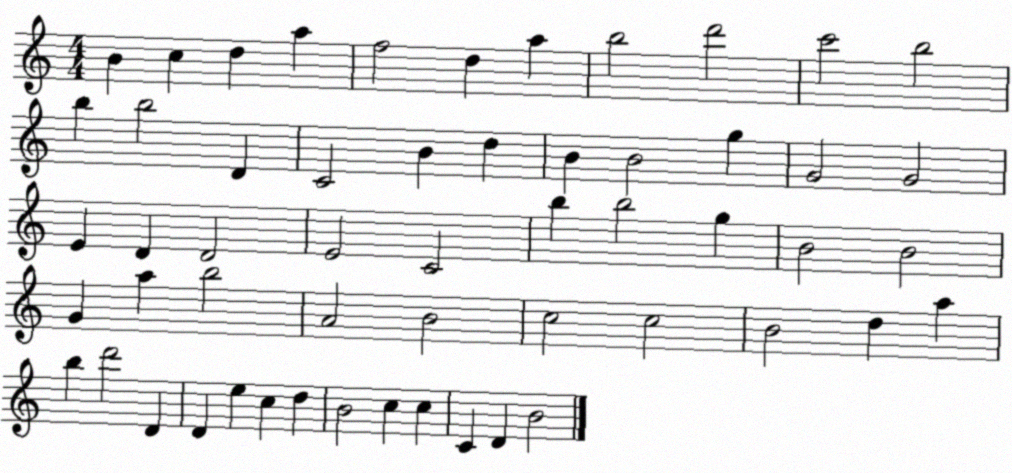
X:1
T:
M:4/4
L:1/8
K:C
B2 c2 d2 a2 | f4 d2 a2 | b4 d'4 | c'4 b4 |
b2 b4 D2 | C4 B2 d2 | B2 B4 g2 | G4 G4 |
E2 D2 D4 | E4 C4 | b2 b4 g2 | B4 B4 |
G2 a2 b4 | A4 B4 | c4 c4 | B4 d2 a2 |
b2 d'4 D2 | D2 e2 c2 d2 | B4 c2 c2 | C2 D2 B4 |]